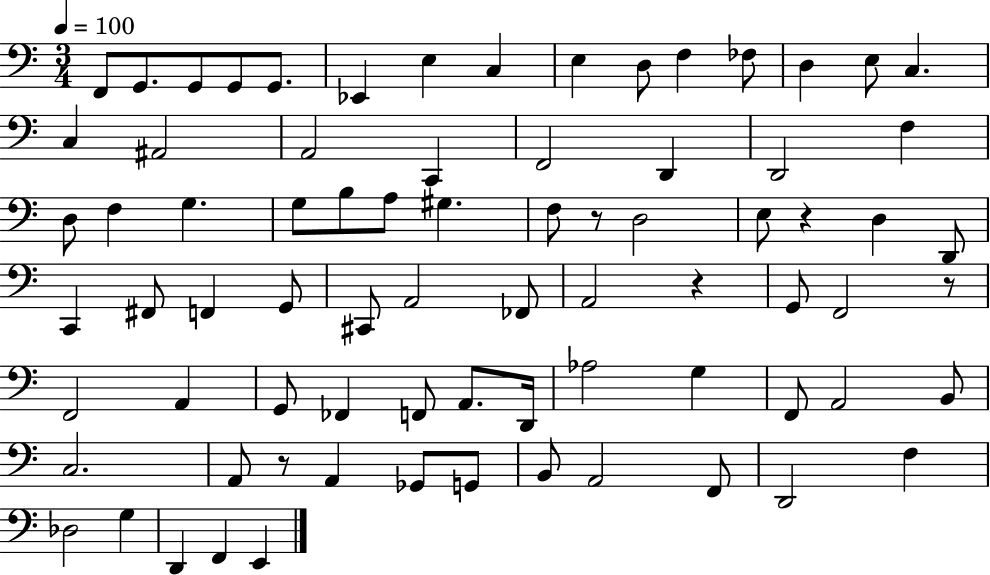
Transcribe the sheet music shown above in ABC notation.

X:1
T:
M:3/4
L:1/8
Q:1/4=100
K:C clef=bass
F,, G,,3/2 G,, G,, G,,3/2 | _E,,2 =E,2 C,2 | E,2 D, F,2 _F, | D,2 E, C,3 |
C,2 ^A,,4 | A,,4 C,,2 | F,,4 D,,2 | D,,4 F,2 |
D, F,2 G,3 | G, B, A, ^G,3 | F, z D,4 | E, z2 D,2 D,, |
C,,2 ^F,, =F,,2 G,, | ^C,, A,,4 _F,, | A,,4 z2 | G,, F,,4 z |
F,,4 A,,2 | G,, _F,,2 =F,, A,,3/2 D,,/2 | _A,4 G,2 | F,, A,,4 B,, |
C,6 | A,, z A,,2 _G,, =G,, | B,, A,,4 F,, | D,,4 F,2 |
_D,4 G,2 | D,,2 F,,2 E,,2 |]